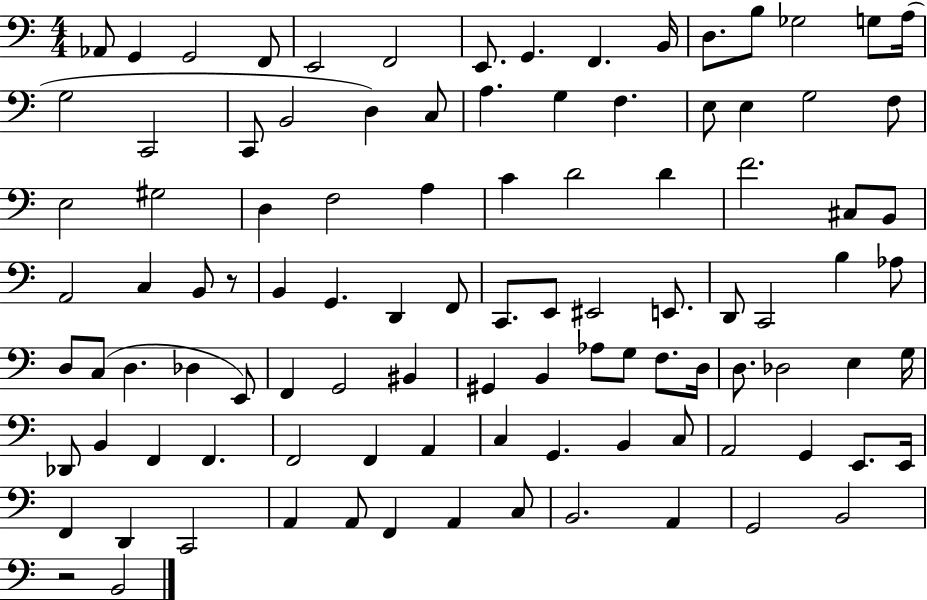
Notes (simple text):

Ab2/e G2/q G2/h F2/e E2/h F2/h E2/e. G2/q. F2/q. B2/s D3/e. B3/e Gb3/h G3/e A3/s G3/h C2/h C2/e B2/h D3/q C3/e A3/q. G3/q F3/q. E3/e E3/q G3/h F3/e E3/h G#3/h D3/q F3/h A3/q C4/q D4/h D4/q F4/h. C#3/e B2/e A2/h C3/q B2/e R/e B2/q G2/q. D2/q F2/e C2/e. E2/e E#2/h E2/e. D2/e C2/h B3/q Ab3/e D3/e C3/e D3/q. Db3/q E2/e F2/q G2/h B#2/q G#2/q B2/q Ab3/e G3/e F3/e. D3/s D3/e. Db3/h E3/q G3/s Db2/e B2/q F2/q F2/q. F2/h F2/q A2/q C3/q G2/q. B2/q C3/e A2/h G2/q E2/e. E2/s F2/q D2/q C2/h A2/q A2/e F2/q A2/q C3/e B2/h. A2/q G2/h B2/h R/h B2/h